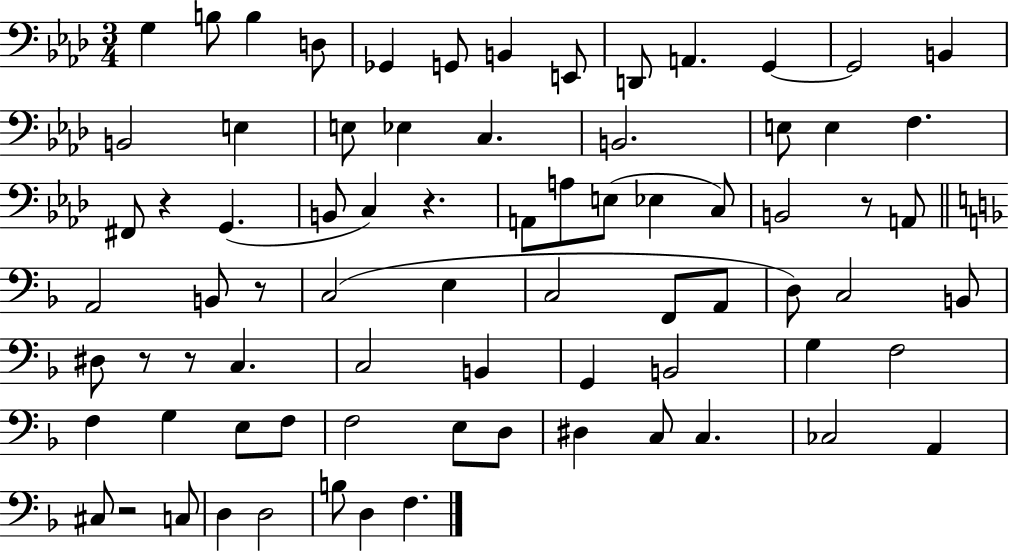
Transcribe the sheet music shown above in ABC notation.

X:1
T:
M:3/4
L:1/8
K:Ab clef=bass
G,2 =B, =B,2 =D, | _G,,2 =G,, =B,,2 =E,, | =D,, =A,,3 G,,2- | G,,4 =B,,2 |
=B,,4 =E,2 | =E, _E,2 C,3 | =B,,6 | =E, =E,2 F,3 |
^F,, z2 (G,,3 | =B,, C,2) z3 | =A,, =A, (=E, _E,2 C,) | =B,,4 z =A,, ||
K:F clef=bass
A,,4 =B,, z | (C,4 E,2 | C,4 F,, A,, | D,) C,4 =B,, |
^D, z z C,3 | C,4 =B,,2 | G,,2 =B,,4 | G,2 F,4 |
F,2 G,2 E, F, | F,4 E, D, | ^D,2 C, C,3 | _C,4 A,,2 |
^C, z4 =C, | D,2 D,4 | =B, D,2 F,3 |]